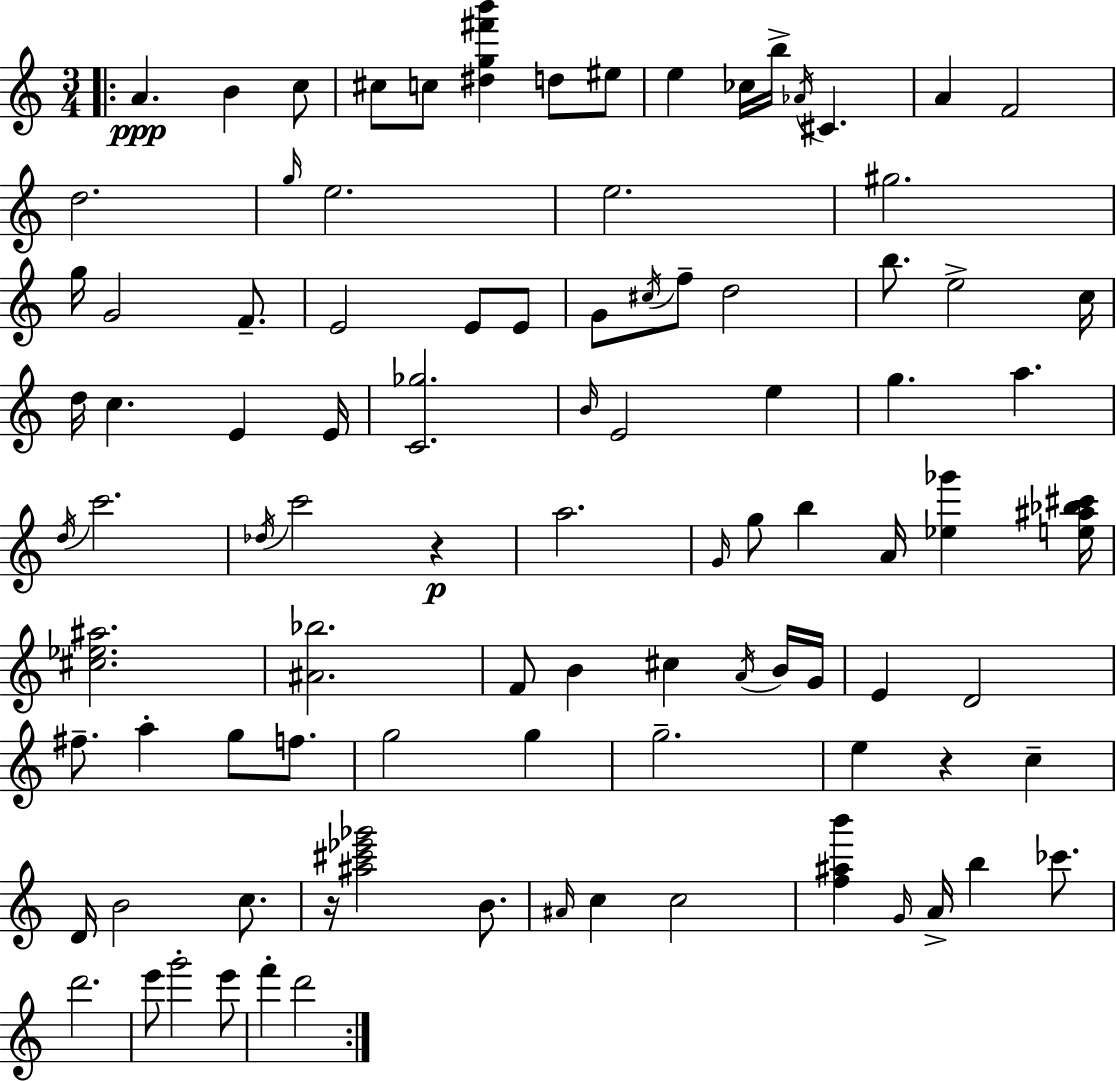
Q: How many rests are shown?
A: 3